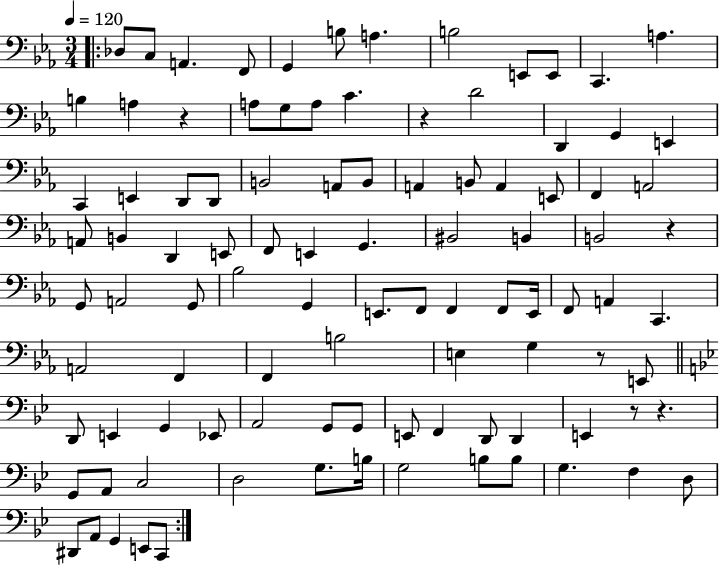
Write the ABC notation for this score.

X:1
T:
M:3/4
L:1/8
Q:1/4=120
K:Eb clef=bass
|: _D, C, =A,,3 F,, | G,,2 =B, =A,3 | =B,4 =E,, =E,, | C,,3 =A,3 |
=B,2 =A,2 z2 | =A, G, =A, C3 | z2 D4 | D,,2 G,,2 =E,,2 |
C,,2 =E,,2 D,, D,, | =B,,4 =A,, =B,, | =A,,2 =B,, =A,,2 =E,, | F,,2 =A,,4 |
=A,, =B,,2 D,,2 =E,, | F,, =E,,2 G,,3 | ^B,,4 =B,,2 | =B,,4 z2 |
G,, =A,,4 G,, | B,4 G,,2 | =E,,3/2 F,, F,,2 F,, =E,,/2 | F,, =A,,2 C,,3 |
=A,,4 F,,2 | F,,2 =B,4 | =E,2 G,2 z =E,, ||
K:Bb clef=bass
D,, =E,,2 G,,2 _E,, | A,,4 G,, G,, | =E,, F,,2 D,, D,,2 | =E,,2 z z3 |
G,, A,, C,4 | D,4 G,3/2 =B,/2 | G,4 =B, =B, | G,3 F,2 D, |
^D,, A,, G,,2 =E,, C,, :|